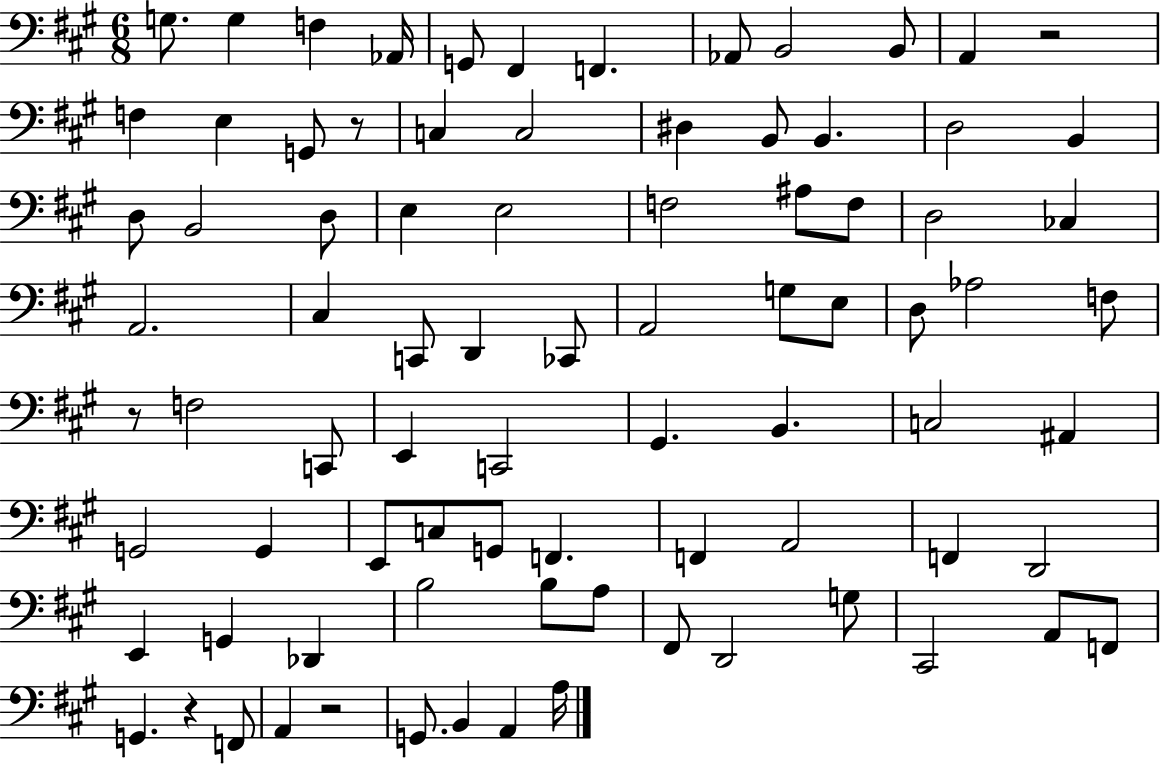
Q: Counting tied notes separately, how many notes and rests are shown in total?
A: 84